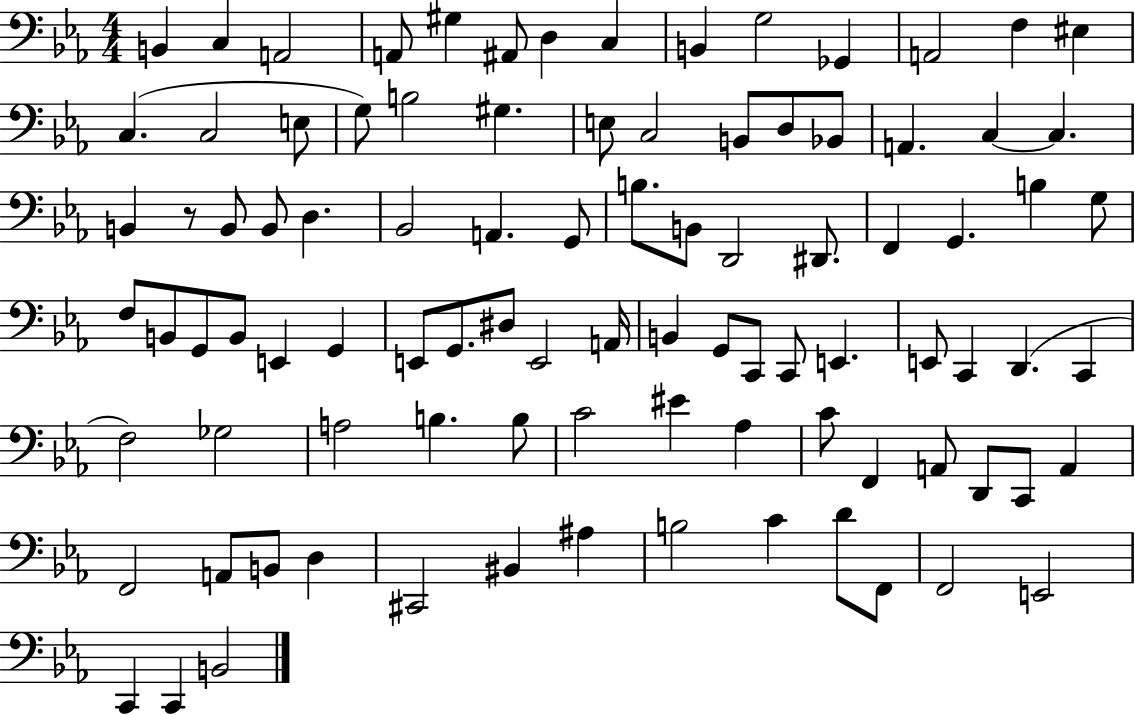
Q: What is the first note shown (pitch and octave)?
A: B2